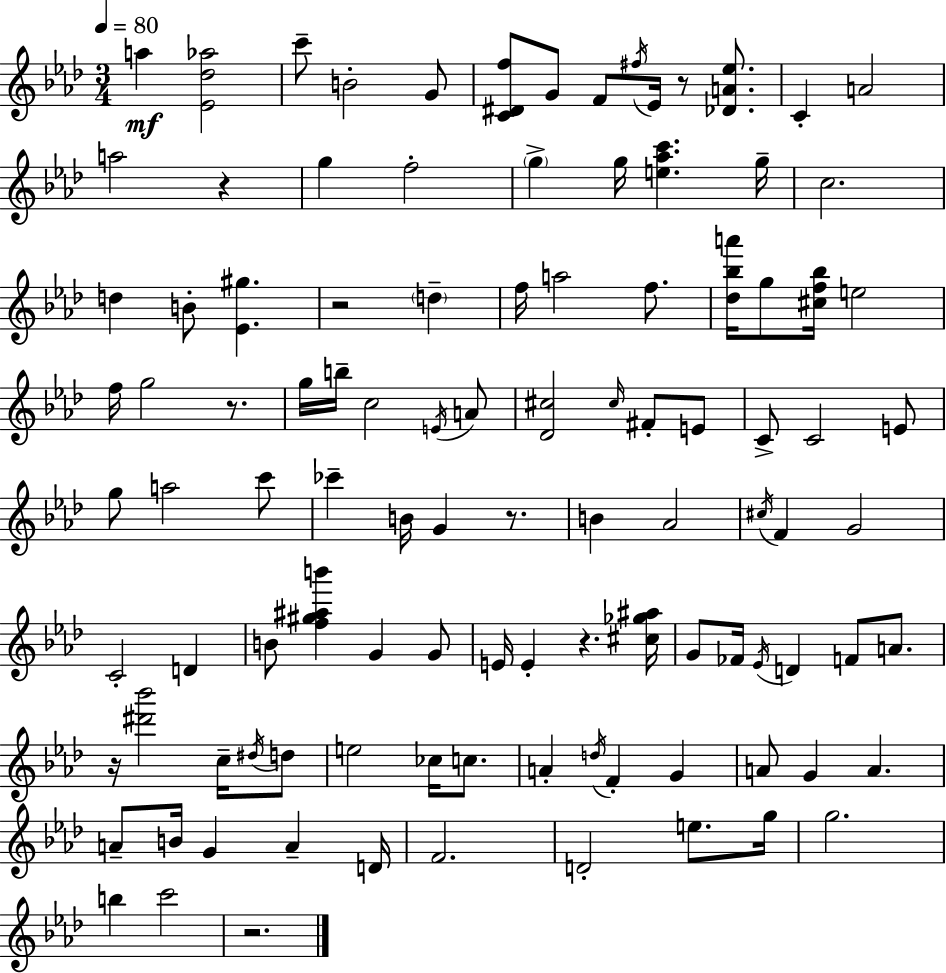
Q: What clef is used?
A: treble